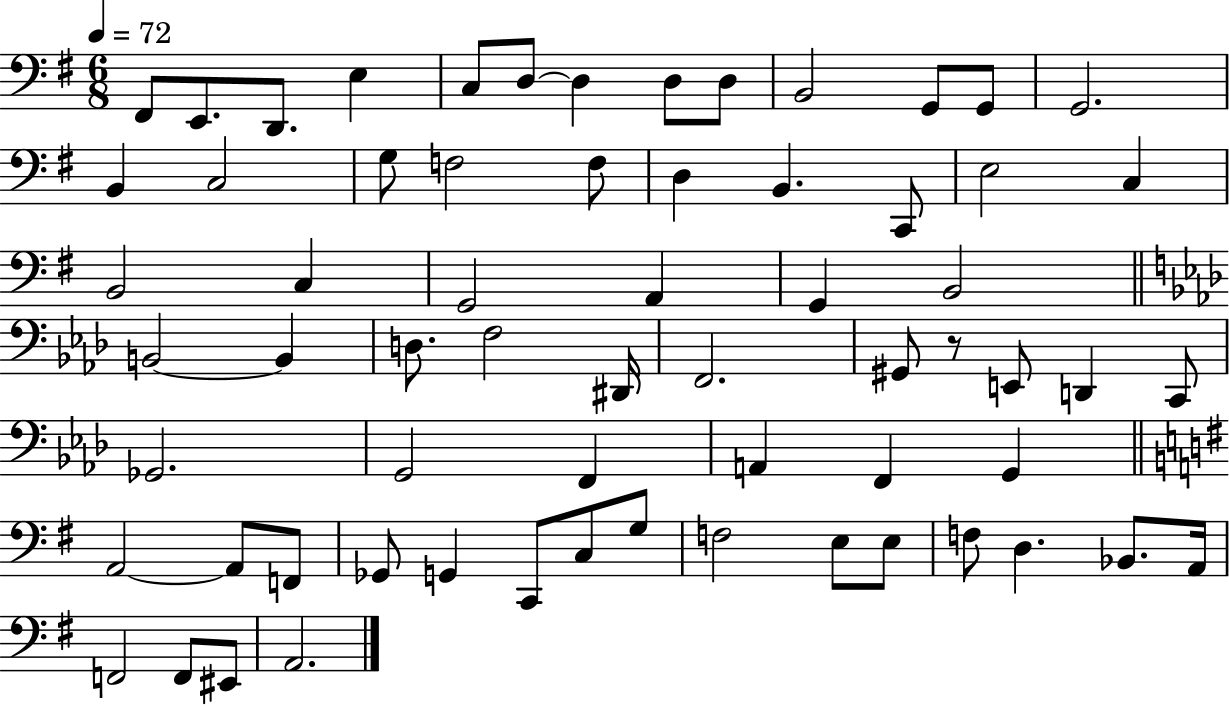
{
  \clef bass
  \numericTimeSignature
  \time 6/8
  \key g \major
  \tempo 4 = 72
  fis,8 e,8. d,8. e4 | c8 d8~ d4 d8 d8 | b,2 g,8 g,8 | g,2. | \break b,4 c2 | g8 f2 f8 | d4 b,4. c,8 | e2 c4 | \break b,2 c4 | g,2 a,4 | g,4 b,2 | \bar "||" \break \key aes \major b,2~ b,4 | d8. f2 dis,16 | f,2. | gis,8 r8 e,8 d,4 c,8 | \break ges,2. | g,2 f,4 | a,4 f,4 g,4 | \bar "||" \break \key e \minor a,2~ a,8 f,8 | ges,8 g,4 c,8 c8 g8 | f2 e8 e8 | f8 d4. bes,8. a,16 | \break f,2 f,8 eis,8 | a,2. | \bar "|."
}